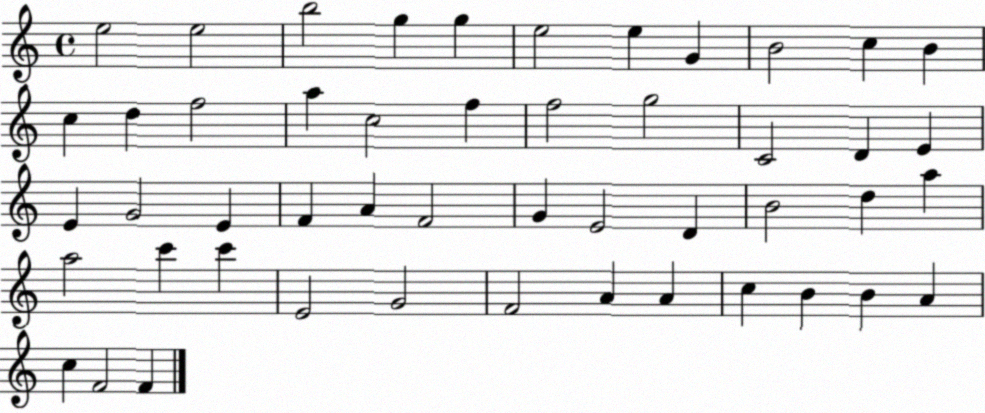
X:1
T:
M:C
L:1/8
K:C
e4 e4 | b4 g2 g2 | e4 e2 G2 | B4 c2 B2 |
c2 d2 f4 | a2 c4 f2 | f4 g4 | C4 D2 E2 |
E2 G4 E2 | F2 A2 F4 | G2 E4 D2 | B4 d2 a2 |
a4 c'2 c'2 | E4 G4 | F4 A2 A2 | c2 B2 B2 A2 |
c2 F4 F2 |]